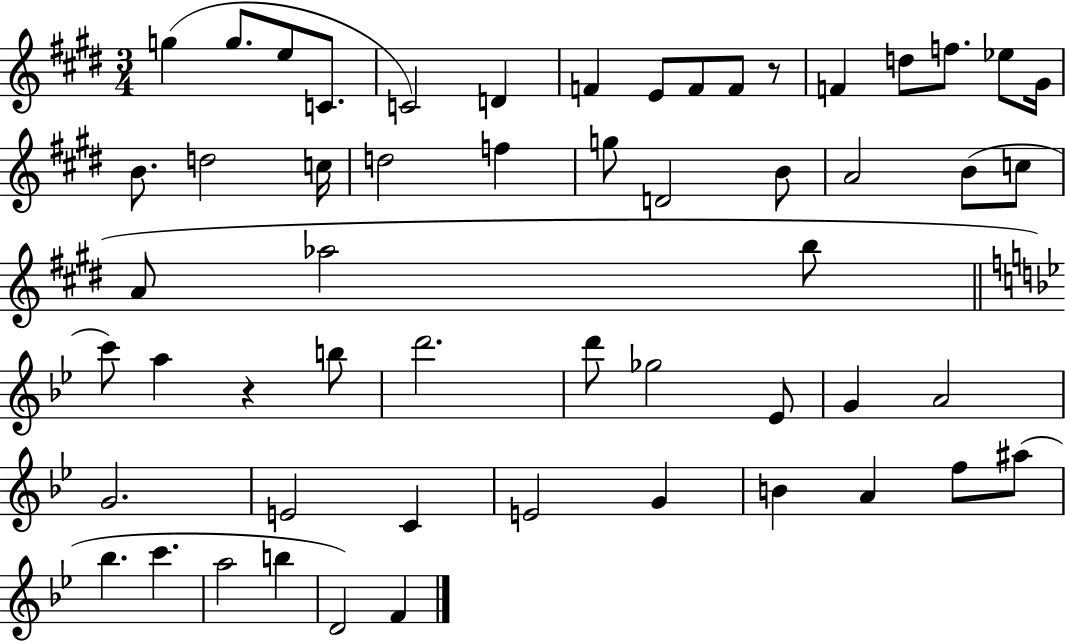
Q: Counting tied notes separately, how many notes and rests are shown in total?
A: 55